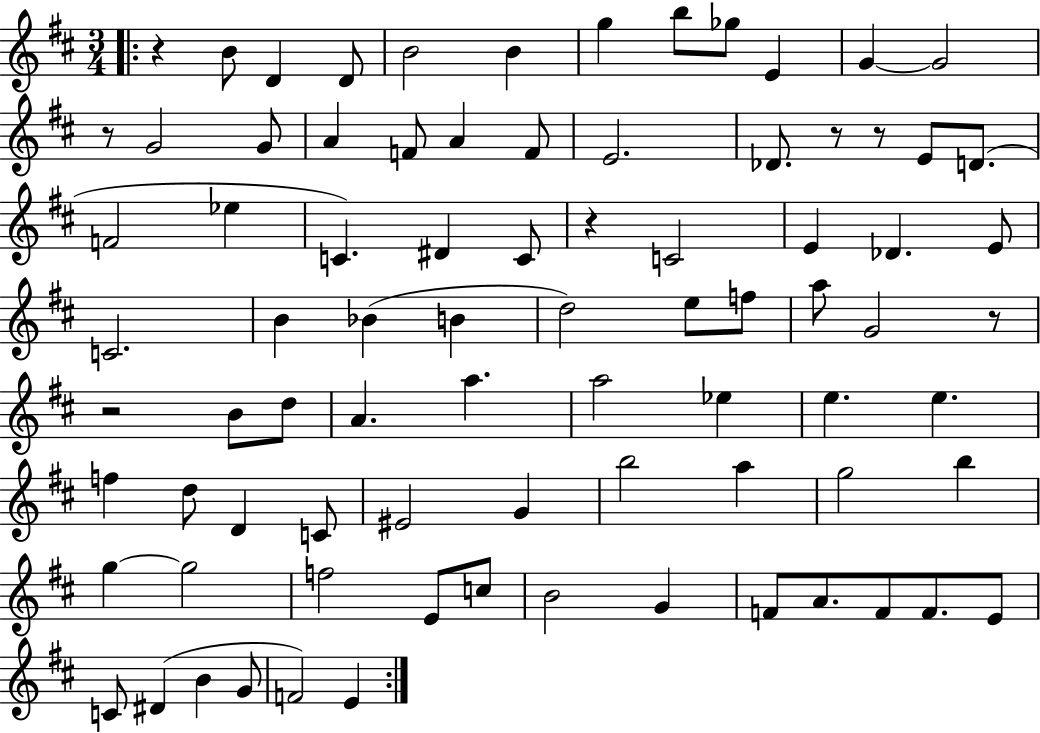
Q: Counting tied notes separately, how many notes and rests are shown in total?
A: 82